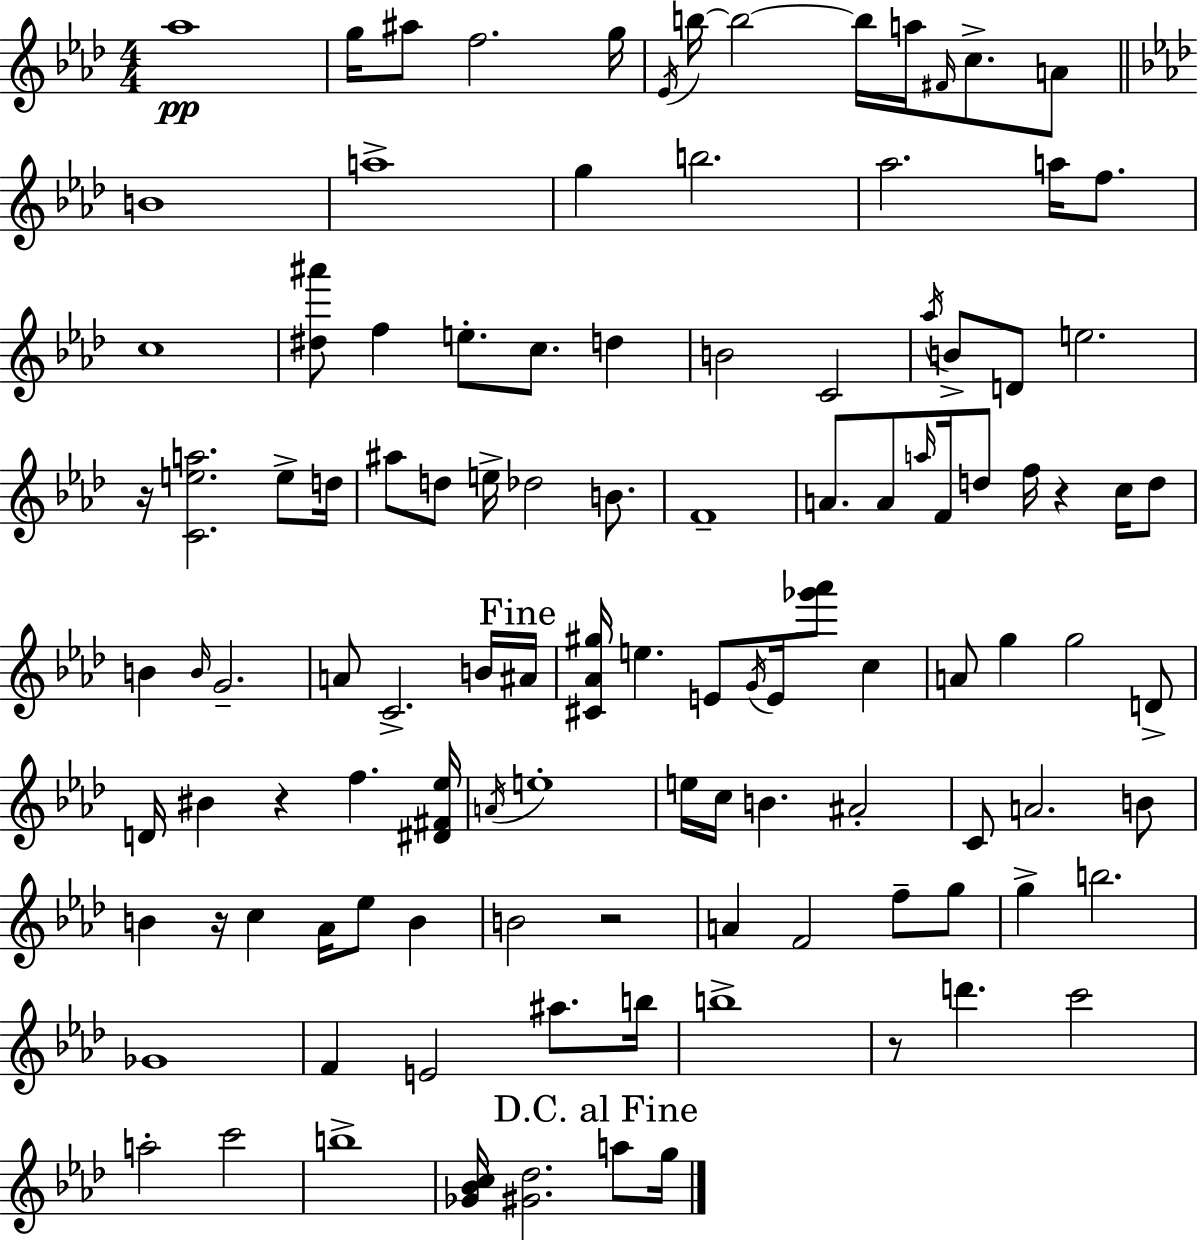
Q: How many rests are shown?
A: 6